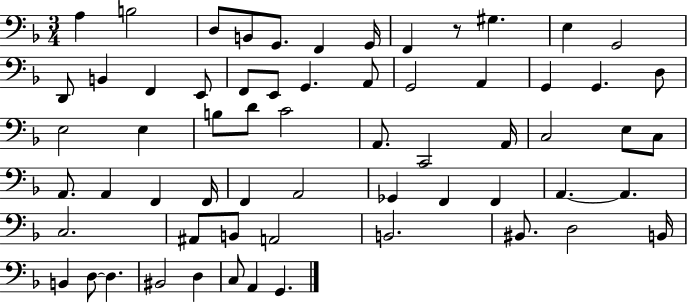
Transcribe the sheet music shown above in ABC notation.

X:1
T:
M:3/4
L:1/8
K:F clef=bass
A,2 =B,4 | D, =B,, G,,3/2 F,,2 G,,/2 | F,,2 z ^G,3 | E,2 G,,4 |
D,, =B,,2 F,,2 E,, | F,, E,, G,,3 A,, | G,,4 A,,2 | G,,2 G,,3 D, |
E,4 E,2 | =B, D C4 | A,,3/2 C,,4 A,,/2 | C,4 E, C, |
A,,3/2 A,,2 F,,2 F,,/2 | F,,2 A,,4 | _G,,2 F,,2 F,,2 | A,,3- A,,3 |
C,6 | ^A,, =B,, =A,,4 | =B,,6 | ^B,,3/2 D,4 =B,,/2 |
=B,,2 D,- D,3 | ^B,,4 D,2 | C, A,,2 G,,3 |]